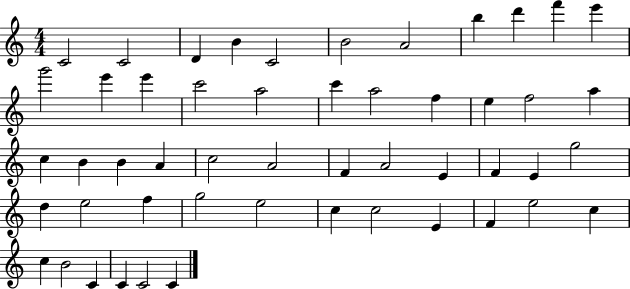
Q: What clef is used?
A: treble